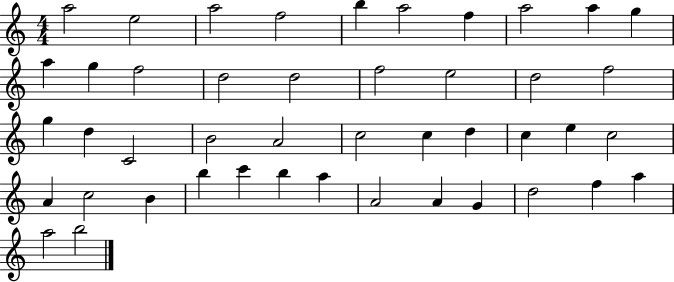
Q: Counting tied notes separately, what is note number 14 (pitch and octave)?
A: D5